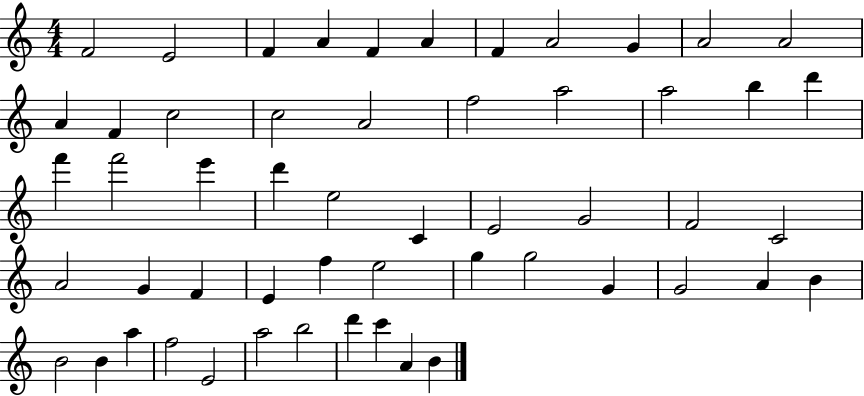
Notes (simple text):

F4/h E4/h F4/q A4/q F4/q A4/q F4/q A4/h G4/q A4/h A4/h A4/q F4/q C5/h C5/h A4/h F5/h A5/h A5/h B5/q D6/q F6/q F6/h E6/q D6/q E5/h C4/q E4/h G4/h F4/h C4/h A4/h G4/q F4/q E4/q F5/q E5/h G5/q G5/h G4/q G4/h A4/q B4/q B4/h B4/q A5/q F5/h E4/h A5/h B5/h D6/q C6/q A4/q B4/q